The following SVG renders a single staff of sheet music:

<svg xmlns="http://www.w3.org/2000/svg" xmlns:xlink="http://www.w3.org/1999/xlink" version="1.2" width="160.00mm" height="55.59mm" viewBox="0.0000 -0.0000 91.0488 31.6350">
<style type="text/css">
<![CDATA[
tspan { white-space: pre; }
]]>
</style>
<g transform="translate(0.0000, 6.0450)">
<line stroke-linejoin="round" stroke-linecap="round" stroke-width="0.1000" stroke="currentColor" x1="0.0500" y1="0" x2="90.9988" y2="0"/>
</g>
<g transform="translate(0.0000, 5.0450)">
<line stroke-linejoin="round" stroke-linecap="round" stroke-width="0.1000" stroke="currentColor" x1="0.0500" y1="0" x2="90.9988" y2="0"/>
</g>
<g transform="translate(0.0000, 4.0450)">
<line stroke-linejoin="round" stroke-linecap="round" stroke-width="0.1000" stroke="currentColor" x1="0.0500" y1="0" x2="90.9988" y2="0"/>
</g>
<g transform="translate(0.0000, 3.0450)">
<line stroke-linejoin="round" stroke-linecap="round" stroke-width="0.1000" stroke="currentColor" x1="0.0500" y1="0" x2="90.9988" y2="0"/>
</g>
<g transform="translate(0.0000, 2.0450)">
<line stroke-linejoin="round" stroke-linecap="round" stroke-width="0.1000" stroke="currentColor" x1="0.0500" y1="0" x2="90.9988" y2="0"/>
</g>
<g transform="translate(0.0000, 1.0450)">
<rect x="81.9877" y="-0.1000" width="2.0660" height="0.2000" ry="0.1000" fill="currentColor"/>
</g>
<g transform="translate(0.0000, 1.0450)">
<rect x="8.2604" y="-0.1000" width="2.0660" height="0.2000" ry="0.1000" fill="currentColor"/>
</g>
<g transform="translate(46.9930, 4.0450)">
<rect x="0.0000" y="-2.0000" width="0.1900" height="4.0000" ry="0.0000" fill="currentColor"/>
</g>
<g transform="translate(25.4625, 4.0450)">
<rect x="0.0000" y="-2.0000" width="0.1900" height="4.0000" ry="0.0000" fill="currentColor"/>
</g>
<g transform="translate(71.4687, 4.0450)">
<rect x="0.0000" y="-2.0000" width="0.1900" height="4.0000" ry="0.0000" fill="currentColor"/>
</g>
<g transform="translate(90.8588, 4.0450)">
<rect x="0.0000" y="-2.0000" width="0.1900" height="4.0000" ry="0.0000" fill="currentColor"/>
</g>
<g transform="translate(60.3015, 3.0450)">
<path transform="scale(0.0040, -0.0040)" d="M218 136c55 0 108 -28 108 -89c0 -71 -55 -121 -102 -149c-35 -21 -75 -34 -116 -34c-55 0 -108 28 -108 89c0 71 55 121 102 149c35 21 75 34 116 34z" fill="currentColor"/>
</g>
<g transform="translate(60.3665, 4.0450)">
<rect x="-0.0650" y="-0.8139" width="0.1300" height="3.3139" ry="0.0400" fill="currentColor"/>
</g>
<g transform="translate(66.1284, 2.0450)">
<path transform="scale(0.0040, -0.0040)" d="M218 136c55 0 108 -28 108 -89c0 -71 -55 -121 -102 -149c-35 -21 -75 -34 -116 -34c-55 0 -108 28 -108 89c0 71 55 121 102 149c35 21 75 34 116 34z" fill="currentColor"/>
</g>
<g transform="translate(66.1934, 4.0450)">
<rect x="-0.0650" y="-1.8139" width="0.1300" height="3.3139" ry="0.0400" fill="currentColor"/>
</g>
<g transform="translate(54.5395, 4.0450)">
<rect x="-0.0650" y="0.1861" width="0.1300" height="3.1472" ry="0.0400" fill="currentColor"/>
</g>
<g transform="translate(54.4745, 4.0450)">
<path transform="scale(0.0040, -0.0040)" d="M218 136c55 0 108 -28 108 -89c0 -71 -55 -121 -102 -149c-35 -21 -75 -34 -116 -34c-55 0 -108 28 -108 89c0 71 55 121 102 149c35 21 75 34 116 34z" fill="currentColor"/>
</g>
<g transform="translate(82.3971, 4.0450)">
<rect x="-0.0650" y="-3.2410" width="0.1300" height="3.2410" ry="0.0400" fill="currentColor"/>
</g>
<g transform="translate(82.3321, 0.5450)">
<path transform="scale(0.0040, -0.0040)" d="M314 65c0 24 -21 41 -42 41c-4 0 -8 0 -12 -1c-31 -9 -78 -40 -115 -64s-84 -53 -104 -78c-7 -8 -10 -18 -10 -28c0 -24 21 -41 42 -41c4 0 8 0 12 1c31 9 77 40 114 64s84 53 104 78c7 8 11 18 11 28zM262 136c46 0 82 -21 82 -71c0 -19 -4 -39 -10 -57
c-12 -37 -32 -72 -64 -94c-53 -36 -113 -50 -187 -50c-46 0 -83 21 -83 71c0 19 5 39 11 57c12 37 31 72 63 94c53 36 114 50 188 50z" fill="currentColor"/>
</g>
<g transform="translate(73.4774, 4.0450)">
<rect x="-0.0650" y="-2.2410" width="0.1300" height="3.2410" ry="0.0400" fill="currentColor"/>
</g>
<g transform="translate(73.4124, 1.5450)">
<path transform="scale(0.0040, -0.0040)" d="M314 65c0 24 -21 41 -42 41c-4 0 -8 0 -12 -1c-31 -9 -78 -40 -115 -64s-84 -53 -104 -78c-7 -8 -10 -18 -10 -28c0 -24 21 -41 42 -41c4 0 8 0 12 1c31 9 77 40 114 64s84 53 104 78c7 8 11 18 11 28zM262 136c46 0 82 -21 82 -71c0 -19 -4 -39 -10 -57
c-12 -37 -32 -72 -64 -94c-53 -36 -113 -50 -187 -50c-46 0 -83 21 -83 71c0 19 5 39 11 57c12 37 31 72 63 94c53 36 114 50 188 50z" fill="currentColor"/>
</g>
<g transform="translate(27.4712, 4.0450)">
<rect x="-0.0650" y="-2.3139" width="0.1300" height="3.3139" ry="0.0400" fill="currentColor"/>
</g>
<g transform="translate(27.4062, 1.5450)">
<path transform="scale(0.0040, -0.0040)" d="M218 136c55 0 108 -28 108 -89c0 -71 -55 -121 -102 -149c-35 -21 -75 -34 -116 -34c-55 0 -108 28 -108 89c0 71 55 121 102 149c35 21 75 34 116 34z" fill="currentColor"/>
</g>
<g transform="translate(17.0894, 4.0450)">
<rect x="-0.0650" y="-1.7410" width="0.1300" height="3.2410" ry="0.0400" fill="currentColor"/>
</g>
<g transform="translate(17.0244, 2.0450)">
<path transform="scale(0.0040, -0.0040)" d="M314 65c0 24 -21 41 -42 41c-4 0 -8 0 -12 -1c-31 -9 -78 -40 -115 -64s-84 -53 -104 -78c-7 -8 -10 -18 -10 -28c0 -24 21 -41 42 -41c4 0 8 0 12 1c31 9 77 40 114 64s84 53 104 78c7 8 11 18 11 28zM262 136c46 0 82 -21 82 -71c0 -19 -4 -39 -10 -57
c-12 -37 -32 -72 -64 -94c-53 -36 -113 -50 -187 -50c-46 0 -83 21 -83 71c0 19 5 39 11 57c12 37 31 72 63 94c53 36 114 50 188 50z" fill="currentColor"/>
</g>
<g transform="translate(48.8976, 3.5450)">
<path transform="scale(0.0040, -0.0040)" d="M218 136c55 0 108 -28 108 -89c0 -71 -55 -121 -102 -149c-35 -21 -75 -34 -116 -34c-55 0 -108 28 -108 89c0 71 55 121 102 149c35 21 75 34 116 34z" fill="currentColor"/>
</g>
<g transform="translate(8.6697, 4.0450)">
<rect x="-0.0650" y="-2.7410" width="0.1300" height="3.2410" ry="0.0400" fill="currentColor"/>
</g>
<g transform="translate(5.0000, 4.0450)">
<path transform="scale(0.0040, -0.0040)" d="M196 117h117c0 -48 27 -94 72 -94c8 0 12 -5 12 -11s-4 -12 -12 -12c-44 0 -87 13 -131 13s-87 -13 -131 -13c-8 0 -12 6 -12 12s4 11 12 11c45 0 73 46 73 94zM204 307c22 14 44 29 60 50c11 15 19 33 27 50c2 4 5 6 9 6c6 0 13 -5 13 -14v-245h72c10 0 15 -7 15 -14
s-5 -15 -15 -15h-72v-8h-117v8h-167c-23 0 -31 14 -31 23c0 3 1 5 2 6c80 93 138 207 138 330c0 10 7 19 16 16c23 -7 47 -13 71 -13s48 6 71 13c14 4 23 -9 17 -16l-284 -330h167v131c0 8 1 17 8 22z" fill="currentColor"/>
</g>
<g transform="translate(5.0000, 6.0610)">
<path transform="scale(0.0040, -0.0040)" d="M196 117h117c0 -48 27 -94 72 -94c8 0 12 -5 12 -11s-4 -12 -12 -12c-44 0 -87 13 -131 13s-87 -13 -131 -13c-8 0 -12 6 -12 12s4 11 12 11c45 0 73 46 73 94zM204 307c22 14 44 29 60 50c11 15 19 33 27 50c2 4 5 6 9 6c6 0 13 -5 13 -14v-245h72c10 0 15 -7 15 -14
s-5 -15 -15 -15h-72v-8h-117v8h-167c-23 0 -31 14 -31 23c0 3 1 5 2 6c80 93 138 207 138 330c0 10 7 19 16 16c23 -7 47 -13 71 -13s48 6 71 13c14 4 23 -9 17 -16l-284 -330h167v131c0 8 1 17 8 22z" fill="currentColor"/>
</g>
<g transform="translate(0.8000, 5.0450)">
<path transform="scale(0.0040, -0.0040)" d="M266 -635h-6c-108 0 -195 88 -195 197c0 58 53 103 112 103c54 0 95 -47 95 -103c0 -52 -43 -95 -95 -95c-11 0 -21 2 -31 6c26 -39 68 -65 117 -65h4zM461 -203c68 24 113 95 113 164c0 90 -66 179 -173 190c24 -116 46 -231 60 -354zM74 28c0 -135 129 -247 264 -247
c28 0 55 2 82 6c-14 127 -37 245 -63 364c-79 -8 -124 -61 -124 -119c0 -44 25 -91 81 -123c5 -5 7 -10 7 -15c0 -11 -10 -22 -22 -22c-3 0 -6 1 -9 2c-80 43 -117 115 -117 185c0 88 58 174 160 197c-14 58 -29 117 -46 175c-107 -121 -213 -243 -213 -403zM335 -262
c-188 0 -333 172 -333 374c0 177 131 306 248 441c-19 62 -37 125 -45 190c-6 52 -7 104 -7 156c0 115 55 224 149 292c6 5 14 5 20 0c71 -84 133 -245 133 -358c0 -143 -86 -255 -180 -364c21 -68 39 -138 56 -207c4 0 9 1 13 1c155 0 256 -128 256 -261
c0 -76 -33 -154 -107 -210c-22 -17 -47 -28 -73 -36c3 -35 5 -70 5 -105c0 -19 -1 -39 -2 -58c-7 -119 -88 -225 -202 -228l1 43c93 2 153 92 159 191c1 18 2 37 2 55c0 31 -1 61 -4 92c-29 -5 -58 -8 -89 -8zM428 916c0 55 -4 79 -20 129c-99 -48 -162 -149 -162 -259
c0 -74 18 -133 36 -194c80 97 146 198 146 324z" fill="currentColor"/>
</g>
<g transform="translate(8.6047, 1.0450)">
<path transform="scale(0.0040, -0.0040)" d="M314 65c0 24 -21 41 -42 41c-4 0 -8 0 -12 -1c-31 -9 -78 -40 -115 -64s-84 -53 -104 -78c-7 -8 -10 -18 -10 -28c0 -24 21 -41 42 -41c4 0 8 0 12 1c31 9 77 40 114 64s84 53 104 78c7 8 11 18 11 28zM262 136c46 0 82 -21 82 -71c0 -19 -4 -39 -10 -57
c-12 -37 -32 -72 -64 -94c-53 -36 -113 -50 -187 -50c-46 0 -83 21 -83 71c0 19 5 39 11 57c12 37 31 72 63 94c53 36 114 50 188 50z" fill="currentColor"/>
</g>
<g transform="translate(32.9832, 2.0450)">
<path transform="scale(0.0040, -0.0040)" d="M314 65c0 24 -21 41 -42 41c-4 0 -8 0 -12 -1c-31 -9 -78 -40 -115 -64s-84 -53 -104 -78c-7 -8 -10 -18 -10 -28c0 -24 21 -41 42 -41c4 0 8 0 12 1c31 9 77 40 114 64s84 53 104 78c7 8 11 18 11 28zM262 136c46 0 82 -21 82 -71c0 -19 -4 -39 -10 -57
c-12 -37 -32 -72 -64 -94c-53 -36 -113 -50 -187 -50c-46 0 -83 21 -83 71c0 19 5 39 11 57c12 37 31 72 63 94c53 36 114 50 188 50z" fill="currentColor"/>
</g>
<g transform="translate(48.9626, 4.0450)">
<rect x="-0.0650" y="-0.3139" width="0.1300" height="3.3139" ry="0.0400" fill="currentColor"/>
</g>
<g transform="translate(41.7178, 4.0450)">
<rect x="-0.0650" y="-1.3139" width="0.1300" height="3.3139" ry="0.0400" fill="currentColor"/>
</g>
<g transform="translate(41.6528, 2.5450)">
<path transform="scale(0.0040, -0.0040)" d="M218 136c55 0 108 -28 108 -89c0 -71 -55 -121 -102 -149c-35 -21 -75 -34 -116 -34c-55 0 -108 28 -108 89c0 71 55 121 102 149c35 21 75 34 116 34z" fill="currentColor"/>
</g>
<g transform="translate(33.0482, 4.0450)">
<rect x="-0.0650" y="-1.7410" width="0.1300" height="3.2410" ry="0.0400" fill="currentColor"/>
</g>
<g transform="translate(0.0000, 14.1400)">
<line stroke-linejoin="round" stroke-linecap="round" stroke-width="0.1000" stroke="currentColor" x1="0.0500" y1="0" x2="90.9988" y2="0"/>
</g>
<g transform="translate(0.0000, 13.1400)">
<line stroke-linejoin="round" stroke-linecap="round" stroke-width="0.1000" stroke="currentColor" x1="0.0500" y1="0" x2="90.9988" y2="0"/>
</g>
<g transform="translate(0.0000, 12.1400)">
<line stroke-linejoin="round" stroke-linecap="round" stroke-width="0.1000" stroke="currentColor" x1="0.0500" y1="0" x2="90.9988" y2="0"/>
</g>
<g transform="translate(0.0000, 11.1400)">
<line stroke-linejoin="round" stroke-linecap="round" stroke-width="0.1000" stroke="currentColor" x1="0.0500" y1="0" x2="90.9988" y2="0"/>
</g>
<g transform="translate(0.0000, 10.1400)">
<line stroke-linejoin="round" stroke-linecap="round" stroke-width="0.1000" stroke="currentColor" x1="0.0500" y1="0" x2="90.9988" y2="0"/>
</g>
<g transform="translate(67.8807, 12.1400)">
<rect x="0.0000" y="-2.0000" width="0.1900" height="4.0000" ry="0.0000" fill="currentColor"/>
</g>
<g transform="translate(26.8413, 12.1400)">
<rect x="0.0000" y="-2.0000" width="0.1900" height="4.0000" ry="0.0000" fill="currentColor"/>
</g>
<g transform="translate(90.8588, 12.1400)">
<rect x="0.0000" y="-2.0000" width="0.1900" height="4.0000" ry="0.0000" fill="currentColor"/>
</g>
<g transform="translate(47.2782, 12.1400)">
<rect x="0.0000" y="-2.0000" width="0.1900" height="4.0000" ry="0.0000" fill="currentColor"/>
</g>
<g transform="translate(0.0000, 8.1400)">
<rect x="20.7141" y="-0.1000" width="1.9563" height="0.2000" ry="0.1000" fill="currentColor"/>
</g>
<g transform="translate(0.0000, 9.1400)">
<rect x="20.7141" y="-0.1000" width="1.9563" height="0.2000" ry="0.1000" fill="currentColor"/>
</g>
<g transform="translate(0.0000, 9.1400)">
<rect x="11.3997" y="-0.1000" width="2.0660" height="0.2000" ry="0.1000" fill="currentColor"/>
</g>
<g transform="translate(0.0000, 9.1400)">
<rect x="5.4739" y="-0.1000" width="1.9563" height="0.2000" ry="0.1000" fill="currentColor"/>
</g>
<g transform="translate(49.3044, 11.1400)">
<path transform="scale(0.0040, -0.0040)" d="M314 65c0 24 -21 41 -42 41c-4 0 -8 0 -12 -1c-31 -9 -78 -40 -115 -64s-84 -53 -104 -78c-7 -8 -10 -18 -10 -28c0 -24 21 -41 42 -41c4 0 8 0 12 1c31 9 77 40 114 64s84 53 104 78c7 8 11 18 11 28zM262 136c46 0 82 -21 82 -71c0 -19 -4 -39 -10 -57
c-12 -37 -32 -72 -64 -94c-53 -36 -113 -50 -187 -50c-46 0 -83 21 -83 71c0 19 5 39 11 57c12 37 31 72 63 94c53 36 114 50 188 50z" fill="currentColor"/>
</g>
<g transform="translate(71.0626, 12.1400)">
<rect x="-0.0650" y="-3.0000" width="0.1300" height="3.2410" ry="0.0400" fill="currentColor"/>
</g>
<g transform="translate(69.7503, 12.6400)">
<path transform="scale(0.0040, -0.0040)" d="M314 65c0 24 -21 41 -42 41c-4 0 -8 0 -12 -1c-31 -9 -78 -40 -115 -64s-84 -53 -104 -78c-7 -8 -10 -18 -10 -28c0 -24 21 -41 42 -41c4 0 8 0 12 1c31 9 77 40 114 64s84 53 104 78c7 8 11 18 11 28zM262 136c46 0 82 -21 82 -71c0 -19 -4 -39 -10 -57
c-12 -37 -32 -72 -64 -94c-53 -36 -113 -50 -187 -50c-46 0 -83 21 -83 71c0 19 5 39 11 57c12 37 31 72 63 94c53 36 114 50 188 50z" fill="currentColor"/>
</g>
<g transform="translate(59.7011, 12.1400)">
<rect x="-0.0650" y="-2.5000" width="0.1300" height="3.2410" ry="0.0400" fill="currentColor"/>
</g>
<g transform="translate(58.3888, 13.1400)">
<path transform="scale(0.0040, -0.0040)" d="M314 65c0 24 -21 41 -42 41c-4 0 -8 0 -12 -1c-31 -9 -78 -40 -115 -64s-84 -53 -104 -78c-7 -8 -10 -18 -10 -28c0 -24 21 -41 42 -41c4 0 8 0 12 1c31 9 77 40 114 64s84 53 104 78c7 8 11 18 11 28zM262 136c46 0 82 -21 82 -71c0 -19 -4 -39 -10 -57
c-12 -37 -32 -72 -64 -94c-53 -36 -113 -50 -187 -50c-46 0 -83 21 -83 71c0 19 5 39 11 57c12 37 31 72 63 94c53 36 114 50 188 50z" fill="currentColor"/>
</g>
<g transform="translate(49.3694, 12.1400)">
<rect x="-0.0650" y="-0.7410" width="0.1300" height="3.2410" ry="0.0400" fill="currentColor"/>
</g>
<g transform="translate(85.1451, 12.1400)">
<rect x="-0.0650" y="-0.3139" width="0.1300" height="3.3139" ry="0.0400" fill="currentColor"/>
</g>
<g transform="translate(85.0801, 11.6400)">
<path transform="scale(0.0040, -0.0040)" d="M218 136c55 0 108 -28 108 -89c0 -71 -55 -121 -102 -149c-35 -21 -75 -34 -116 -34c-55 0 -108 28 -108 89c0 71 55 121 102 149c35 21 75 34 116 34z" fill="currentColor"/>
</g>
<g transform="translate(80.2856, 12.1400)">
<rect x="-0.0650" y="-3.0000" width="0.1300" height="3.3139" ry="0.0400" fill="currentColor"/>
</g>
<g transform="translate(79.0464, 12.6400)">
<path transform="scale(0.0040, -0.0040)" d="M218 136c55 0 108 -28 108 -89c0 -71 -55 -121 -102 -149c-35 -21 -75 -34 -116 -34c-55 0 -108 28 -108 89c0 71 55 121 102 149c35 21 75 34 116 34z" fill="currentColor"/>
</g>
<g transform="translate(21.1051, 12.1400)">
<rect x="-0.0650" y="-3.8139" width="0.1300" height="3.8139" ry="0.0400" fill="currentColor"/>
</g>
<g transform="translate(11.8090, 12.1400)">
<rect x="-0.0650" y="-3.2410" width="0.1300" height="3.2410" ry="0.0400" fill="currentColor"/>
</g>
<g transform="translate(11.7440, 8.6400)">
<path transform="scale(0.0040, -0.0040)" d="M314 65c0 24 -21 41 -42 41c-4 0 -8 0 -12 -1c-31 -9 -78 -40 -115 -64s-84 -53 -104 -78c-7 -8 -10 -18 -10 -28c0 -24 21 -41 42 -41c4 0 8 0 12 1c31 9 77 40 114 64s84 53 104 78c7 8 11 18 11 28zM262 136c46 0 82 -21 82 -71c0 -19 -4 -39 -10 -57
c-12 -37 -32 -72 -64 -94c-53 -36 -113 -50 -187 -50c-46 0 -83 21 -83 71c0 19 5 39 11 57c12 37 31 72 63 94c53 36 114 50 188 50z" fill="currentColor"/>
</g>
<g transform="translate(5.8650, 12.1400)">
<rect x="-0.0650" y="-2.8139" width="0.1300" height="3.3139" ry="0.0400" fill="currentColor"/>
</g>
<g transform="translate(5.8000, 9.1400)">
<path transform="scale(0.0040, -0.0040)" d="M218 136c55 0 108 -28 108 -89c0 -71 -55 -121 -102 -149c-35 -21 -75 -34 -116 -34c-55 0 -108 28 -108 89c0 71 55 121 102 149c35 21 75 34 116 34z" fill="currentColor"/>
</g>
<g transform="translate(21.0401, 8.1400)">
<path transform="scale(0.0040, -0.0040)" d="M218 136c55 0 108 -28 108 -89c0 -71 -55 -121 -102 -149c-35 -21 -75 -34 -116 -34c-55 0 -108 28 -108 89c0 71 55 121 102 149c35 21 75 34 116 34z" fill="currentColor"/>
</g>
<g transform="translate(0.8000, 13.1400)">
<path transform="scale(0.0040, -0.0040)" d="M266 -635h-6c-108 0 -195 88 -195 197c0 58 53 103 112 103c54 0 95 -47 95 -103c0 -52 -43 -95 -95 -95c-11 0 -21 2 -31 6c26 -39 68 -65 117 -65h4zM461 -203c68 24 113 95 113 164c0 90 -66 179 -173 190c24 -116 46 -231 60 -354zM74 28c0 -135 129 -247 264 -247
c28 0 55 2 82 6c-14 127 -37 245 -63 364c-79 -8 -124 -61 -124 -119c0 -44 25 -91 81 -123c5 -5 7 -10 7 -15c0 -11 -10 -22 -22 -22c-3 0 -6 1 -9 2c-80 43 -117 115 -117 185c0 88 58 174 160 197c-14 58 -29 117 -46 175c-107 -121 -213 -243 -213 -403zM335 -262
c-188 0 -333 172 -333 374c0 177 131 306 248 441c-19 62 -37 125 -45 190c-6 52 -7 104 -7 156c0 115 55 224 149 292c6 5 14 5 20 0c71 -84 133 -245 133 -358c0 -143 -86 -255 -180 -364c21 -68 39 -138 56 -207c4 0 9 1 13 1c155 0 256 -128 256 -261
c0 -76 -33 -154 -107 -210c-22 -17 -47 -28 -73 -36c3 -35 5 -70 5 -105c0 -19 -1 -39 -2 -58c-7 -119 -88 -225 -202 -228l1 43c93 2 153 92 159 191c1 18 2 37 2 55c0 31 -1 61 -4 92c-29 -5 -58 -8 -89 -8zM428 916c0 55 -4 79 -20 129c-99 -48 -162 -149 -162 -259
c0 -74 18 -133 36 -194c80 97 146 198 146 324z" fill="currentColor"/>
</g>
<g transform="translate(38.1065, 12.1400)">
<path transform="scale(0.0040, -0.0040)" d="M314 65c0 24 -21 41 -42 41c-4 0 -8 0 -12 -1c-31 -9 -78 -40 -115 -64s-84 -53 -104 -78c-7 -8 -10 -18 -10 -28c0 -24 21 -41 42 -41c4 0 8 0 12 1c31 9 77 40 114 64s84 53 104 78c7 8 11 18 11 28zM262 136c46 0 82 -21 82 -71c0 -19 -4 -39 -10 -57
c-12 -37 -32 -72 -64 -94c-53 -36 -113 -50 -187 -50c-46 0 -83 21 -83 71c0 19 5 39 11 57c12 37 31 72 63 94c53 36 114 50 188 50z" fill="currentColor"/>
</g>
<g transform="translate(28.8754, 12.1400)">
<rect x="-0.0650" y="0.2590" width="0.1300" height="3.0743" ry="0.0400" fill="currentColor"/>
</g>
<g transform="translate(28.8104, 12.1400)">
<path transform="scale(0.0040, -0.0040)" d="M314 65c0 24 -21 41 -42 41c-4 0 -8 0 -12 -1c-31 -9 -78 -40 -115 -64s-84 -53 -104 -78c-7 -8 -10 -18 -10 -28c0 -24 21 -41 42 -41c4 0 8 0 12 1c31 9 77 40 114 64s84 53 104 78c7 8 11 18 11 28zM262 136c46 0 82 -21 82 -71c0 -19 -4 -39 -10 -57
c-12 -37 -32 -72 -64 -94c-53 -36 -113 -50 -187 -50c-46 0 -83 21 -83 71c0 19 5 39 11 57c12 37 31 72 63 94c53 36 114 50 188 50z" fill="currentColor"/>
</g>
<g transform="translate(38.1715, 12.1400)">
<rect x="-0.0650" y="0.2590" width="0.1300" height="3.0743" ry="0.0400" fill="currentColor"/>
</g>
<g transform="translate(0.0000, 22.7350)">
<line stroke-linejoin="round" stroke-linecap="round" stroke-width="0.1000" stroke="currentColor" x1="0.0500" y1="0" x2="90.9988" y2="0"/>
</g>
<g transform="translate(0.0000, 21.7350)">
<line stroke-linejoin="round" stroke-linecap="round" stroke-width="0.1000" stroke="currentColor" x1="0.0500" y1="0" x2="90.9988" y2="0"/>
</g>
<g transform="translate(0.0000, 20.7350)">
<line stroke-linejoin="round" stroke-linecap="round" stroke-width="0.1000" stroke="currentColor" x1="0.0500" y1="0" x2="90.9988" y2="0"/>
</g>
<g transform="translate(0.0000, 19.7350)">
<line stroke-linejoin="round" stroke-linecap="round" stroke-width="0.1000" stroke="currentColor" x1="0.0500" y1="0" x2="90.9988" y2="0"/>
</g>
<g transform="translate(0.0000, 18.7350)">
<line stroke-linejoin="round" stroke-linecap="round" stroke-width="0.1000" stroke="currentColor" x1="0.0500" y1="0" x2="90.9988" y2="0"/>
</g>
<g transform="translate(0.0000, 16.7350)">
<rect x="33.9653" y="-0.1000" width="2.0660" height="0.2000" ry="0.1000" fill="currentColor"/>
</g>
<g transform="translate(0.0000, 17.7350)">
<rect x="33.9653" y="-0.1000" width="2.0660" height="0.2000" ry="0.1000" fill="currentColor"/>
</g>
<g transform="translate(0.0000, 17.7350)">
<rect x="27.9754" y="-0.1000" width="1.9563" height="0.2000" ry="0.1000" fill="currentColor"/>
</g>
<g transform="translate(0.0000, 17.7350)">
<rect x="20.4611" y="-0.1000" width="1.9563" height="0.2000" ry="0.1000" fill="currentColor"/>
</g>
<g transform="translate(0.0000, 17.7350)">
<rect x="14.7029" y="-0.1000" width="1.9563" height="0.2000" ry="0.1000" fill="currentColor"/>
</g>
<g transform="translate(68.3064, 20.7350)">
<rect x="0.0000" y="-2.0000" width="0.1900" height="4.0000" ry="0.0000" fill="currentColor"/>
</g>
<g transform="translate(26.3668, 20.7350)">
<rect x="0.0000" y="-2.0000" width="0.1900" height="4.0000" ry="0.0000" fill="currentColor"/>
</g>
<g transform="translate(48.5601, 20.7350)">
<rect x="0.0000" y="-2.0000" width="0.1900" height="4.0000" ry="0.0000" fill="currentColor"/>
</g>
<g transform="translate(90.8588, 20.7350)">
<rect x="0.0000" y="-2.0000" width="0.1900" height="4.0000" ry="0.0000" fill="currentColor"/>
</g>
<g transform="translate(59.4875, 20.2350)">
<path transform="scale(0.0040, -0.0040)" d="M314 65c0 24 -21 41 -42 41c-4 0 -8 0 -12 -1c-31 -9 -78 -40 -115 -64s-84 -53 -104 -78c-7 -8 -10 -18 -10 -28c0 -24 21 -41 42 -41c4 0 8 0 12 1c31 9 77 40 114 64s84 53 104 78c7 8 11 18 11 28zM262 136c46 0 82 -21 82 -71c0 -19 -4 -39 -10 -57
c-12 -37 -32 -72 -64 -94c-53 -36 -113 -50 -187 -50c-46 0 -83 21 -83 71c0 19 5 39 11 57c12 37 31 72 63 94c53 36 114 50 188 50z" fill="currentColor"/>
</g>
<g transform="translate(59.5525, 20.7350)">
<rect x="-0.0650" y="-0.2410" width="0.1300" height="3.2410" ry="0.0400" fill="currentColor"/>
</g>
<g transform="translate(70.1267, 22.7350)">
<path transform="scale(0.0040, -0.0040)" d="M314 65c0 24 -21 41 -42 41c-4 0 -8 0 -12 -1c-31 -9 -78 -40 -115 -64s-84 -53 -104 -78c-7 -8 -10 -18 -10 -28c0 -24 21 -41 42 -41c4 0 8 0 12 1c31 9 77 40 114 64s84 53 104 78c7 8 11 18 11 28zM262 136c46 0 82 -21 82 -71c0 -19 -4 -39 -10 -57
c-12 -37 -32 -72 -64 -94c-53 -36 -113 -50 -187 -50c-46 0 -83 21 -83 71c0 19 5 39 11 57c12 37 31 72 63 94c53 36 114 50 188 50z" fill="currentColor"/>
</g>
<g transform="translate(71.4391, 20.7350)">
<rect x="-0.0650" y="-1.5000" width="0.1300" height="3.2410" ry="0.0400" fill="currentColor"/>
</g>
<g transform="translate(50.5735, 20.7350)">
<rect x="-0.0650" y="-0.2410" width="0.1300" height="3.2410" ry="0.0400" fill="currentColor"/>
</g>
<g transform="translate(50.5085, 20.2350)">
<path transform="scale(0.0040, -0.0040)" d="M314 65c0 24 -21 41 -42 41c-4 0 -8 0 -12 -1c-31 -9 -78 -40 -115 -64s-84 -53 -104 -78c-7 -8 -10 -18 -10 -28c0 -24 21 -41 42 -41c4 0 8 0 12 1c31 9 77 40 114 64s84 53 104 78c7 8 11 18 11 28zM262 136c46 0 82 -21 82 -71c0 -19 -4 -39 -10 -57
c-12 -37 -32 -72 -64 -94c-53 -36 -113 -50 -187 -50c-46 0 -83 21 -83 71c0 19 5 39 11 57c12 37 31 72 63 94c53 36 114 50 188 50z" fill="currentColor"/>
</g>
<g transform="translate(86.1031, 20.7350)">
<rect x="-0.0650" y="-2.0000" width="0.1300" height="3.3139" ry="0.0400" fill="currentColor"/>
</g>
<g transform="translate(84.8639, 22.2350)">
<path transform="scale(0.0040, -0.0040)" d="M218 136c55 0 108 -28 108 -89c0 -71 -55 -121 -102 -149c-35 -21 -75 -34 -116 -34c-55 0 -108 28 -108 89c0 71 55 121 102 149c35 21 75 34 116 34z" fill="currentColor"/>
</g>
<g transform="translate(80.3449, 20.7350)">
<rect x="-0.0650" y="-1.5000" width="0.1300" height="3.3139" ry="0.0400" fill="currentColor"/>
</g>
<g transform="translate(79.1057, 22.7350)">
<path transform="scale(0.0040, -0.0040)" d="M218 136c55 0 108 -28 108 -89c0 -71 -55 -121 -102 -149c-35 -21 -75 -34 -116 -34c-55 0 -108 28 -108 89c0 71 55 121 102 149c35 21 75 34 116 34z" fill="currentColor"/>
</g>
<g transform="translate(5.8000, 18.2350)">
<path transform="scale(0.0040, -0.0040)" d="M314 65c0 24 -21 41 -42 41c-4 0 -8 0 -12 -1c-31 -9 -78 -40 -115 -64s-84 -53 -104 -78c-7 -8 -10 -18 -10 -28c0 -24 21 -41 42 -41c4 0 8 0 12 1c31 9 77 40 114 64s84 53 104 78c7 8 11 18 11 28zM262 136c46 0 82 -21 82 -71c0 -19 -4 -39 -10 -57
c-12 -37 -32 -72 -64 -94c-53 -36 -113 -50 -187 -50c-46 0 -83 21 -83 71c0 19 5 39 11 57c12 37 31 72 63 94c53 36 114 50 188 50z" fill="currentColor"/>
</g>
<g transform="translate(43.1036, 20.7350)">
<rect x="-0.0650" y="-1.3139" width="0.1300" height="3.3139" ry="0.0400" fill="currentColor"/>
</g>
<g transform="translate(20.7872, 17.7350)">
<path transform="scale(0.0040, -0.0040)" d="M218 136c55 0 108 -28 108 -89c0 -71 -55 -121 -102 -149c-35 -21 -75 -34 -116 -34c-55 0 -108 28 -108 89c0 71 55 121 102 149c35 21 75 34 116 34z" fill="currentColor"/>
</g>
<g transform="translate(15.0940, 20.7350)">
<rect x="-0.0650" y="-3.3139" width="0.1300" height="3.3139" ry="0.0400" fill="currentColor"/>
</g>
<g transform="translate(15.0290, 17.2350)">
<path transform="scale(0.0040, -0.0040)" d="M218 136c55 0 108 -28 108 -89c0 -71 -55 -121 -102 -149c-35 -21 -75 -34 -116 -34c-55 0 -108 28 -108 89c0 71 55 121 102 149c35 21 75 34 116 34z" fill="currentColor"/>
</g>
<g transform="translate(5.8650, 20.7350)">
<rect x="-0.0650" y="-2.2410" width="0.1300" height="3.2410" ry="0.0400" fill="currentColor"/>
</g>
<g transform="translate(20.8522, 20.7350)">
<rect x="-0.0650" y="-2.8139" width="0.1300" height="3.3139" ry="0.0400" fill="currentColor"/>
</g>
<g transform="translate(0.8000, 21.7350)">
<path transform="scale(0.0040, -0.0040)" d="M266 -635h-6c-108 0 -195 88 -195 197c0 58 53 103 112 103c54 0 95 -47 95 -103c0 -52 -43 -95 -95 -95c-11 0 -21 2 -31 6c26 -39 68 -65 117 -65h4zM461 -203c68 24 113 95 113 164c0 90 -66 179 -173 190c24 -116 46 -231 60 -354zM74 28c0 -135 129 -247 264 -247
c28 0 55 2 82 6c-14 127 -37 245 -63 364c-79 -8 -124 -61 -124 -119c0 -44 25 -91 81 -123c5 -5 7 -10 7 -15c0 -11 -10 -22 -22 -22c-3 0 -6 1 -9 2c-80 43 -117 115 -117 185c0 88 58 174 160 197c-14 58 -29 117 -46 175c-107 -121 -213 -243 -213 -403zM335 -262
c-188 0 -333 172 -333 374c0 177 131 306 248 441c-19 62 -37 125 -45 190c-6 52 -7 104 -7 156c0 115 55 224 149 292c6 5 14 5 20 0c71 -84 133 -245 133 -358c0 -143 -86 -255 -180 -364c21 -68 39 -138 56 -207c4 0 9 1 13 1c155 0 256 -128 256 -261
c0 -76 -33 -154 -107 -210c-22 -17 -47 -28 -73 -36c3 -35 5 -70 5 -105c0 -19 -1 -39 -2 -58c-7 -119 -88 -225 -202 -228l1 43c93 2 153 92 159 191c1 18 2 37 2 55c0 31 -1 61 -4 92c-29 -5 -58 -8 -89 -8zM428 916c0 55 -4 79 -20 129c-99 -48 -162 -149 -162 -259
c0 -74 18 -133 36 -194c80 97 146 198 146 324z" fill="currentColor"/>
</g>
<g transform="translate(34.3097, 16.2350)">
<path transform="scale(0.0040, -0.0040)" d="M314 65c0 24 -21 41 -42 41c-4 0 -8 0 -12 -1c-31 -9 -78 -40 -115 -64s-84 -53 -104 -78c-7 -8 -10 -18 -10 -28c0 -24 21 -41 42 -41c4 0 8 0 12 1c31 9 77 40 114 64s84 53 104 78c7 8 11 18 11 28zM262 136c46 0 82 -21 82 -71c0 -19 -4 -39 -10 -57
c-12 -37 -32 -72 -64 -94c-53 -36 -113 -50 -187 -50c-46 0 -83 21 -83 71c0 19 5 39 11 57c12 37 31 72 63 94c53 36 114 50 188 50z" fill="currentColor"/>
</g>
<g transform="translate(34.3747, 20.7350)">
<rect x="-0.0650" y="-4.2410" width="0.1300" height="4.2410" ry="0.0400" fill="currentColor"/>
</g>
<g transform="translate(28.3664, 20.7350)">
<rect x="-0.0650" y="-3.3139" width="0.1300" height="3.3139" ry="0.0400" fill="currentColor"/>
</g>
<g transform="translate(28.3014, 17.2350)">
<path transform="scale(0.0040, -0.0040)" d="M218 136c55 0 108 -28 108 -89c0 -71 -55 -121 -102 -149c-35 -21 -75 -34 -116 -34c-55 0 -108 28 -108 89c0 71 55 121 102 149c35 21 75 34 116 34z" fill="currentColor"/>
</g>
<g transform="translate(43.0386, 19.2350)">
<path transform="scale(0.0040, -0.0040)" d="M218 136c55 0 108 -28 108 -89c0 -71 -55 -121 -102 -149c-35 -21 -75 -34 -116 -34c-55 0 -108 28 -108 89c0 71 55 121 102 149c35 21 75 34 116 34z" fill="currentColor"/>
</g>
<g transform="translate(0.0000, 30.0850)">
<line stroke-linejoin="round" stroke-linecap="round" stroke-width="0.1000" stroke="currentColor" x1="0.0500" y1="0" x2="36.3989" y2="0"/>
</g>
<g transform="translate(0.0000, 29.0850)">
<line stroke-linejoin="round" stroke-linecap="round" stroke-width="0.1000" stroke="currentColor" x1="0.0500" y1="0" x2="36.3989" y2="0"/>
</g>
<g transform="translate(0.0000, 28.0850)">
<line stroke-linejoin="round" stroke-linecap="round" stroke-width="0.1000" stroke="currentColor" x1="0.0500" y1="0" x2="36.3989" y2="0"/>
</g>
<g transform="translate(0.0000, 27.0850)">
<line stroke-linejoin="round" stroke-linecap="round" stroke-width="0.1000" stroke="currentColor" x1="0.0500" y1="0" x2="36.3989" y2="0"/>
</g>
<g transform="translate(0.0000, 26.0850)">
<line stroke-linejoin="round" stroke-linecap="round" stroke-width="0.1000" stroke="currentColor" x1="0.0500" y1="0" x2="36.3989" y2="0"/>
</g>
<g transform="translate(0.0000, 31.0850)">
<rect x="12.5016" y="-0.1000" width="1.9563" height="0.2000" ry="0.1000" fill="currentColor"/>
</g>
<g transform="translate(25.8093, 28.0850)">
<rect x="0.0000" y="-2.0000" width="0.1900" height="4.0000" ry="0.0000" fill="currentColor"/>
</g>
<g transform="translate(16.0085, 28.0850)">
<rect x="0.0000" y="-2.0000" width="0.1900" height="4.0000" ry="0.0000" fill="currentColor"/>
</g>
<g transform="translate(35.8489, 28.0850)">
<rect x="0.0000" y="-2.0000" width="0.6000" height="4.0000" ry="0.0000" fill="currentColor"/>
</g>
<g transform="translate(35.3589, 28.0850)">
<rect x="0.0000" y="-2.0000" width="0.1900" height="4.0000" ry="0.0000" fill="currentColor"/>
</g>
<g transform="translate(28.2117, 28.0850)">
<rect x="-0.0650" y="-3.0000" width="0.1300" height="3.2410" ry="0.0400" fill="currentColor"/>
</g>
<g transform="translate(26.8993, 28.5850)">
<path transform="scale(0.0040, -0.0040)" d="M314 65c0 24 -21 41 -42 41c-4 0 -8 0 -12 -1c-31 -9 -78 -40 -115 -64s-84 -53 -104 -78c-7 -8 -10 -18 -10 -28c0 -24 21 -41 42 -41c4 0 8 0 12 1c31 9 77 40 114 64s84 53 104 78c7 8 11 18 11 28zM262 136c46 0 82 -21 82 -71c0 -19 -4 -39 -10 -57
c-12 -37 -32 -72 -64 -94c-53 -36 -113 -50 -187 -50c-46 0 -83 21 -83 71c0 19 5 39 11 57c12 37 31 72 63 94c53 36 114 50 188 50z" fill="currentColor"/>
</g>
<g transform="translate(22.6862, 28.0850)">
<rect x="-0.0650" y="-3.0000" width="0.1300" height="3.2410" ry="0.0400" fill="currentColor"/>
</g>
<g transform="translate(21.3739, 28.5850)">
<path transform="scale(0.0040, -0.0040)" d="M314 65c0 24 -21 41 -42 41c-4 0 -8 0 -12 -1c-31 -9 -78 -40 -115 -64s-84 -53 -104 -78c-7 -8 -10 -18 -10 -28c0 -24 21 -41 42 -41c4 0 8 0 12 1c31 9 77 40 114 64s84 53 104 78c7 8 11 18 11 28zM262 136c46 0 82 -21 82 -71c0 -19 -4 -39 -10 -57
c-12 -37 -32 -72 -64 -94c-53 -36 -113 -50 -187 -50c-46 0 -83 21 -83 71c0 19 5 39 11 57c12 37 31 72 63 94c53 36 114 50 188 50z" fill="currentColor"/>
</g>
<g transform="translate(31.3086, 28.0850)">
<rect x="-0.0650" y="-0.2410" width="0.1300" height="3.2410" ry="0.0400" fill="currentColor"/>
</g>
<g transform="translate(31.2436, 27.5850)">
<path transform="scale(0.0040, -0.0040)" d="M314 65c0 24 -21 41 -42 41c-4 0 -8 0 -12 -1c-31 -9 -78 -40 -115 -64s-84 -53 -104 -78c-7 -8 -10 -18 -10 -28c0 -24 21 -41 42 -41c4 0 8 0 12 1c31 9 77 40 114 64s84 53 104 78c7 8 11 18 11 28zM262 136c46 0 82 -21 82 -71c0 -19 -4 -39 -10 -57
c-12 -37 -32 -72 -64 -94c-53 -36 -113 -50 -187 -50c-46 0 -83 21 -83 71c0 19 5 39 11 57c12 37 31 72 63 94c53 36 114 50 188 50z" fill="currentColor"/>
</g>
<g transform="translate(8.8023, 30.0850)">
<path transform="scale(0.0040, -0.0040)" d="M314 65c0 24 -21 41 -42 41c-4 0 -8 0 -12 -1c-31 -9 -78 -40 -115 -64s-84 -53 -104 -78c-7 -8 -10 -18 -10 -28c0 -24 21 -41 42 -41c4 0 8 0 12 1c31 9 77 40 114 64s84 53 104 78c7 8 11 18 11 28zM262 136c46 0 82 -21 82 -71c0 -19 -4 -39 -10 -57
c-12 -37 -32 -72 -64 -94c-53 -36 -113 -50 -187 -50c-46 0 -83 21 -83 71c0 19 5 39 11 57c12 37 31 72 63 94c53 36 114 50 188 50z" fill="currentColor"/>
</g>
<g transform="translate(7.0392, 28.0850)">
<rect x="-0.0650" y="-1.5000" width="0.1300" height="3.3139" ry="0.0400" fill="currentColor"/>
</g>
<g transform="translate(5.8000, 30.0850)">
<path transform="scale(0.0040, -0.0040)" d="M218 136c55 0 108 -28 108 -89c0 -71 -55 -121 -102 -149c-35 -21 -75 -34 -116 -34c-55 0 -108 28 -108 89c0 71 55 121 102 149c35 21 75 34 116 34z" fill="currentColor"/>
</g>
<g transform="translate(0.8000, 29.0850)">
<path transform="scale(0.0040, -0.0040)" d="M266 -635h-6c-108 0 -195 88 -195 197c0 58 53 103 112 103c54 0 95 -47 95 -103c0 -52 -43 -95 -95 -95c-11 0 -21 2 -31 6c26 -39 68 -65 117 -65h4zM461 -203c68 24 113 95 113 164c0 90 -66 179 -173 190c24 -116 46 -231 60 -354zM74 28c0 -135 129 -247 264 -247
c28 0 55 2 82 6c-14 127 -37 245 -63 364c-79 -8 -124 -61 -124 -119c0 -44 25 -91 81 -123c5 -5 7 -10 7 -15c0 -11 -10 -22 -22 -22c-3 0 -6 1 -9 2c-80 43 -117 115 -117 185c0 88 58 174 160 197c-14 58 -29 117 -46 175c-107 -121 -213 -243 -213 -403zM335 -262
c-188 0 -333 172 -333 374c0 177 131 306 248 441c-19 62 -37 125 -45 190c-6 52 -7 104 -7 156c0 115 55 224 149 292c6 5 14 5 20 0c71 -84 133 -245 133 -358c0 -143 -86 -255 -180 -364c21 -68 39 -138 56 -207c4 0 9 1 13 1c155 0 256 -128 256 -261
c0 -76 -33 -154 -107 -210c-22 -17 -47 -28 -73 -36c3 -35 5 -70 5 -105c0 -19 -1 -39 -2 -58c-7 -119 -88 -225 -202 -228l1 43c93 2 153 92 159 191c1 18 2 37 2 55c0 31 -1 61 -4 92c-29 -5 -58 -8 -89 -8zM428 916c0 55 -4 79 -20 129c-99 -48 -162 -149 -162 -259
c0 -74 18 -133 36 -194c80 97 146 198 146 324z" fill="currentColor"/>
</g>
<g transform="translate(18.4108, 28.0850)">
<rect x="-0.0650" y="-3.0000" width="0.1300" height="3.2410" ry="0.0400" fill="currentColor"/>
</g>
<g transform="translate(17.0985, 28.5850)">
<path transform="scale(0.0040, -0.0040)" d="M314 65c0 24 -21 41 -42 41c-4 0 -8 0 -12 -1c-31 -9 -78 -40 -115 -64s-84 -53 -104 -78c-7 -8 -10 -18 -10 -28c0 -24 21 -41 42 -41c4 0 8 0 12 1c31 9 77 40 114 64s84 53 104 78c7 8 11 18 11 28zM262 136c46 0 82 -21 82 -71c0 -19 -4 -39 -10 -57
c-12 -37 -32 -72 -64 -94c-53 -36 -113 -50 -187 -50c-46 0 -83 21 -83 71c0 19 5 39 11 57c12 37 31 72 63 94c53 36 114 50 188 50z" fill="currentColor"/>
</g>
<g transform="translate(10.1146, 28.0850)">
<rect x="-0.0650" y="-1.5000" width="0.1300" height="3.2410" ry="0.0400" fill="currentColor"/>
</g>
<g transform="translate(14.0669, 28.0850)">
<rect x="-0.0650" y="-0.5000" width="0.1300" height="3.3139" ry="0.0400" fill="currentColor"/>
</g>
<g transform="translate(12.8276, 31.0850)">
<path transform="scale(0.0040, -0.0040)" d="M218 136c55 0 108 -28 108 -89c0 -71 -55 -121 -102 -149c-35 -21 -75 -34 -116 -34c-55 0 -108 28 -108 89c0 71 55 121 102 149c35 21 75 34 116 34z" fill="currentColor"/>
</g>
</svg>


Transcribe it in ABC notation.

X:1
T:
M:4/4
L:1/8
K:C
a4 f4 | g2 f4 e2 | c2 B2 d2 f2 | g4 b4 |
a2 b4 c'2 | B4 B4 | d4 G4 | A4 A2 c2 |
g4 b2 a2 | b2 d'4 e2 | c4 c4 | E4 E2 F2 |
E2 E4 C2 | A4 A4 | A4 c4 |]